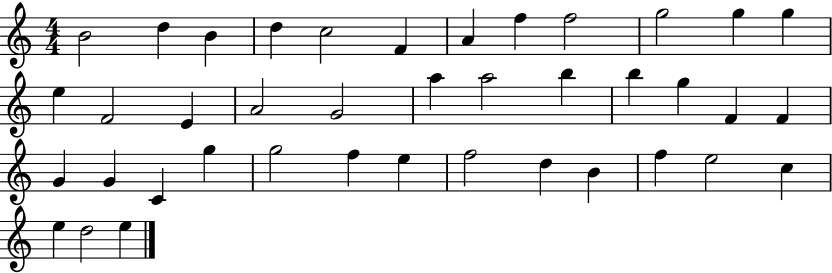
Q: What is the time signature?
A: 4/4